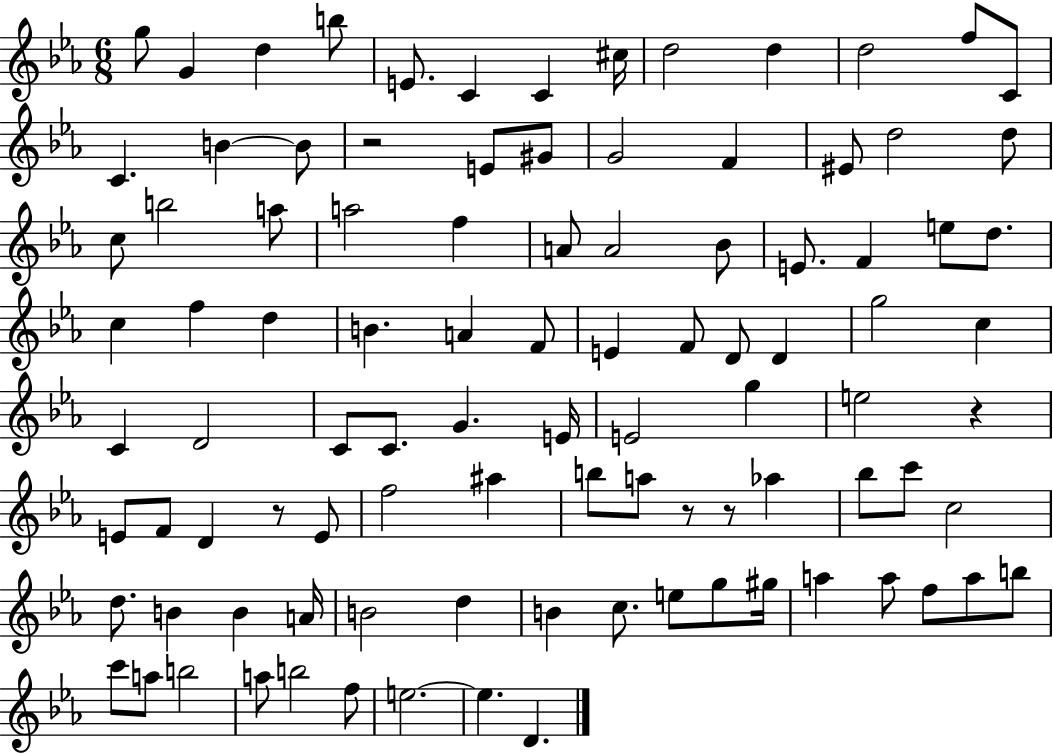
{
  \clef treble
  \numericTimeSignature
  \time 6/8
  \key ees \major
  g''8 g'4 d''4 b''8 | e'8. c'4 c'4 cis''16 | d''2 d''4 | d''2 f''8 c'8 | \break c'4. b'4~ b'8 | r2 e'8 gis'8 | g'2 f'4 | eis'8 d''2 d''8 | \break c''8 b''2 a''8 | a''2 f''4 | a'8 a'2 bes'8 | e'8. f'4 e''8 d''8. | \break c''4 f''4 d''4 | b'4. a'4 f'8 | e'4 f'8 d'8 d'4 | g''2 c''4 | \break c'4 d'2 | c'8 c'8. g'4. e'16 | e'2 g''4 | e''2 r4 | \break e'8 f'8 d'4 r8 e'8 | f''2 ais''4 | b''8 a''8 r8 r8 aes''4 | bes''8 c'''8 c''2 | \break d''8. b'4 b'4 a'16 | b'2 d''4 | b'4 c''8. e''8 g''8 gis''16 | a''4 a''8 f''8 a''8 b''8 | \break c'''8 a''8 b''2 | a''8 b''2 f''8 | e''2.~ | e''4. d'4. | \break \bar "|."
}